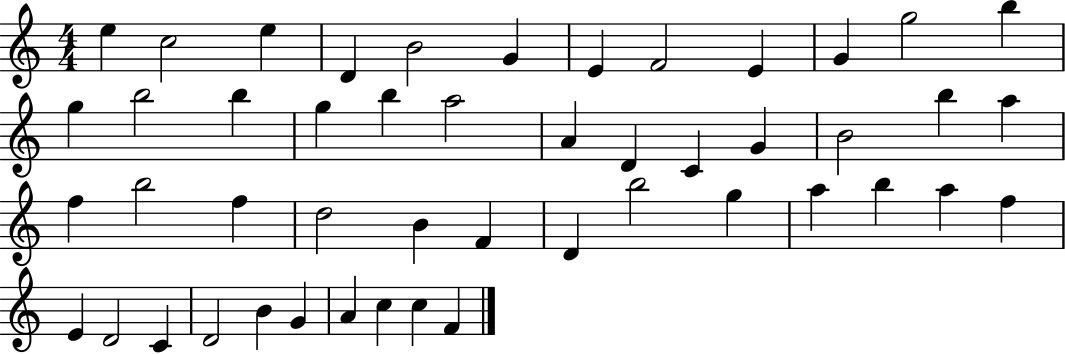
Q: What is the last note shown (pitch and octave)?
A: F4